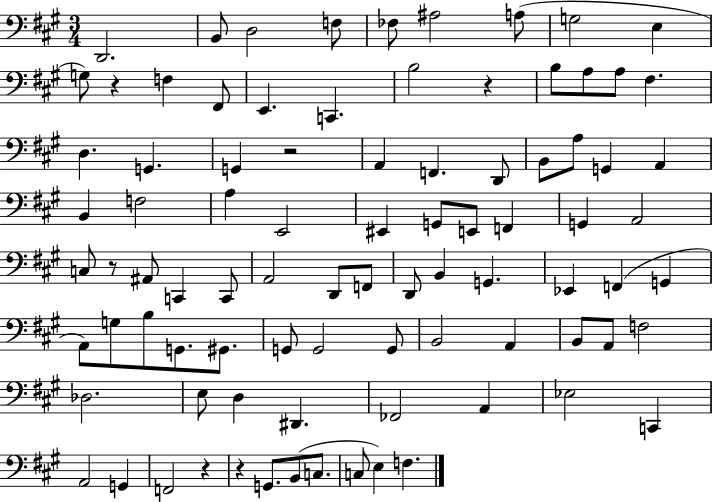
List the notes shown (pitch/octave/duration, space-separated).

D2/h. B2/e D3/h F3/e Fb3/e A#3/h A3/e G3/h E3/q G3/e R/q F3/q F#2/e E2/q. C2/q. B3/h R/q B3/e A3/e A3/e F#3/q. D3/q. G2/q. G2/q R/h A2/q F2/q. D2/e B2/e A3/e G2/q A2/q B2/q F3/h A3/q E2/h E#2/q G2/e E2/e F2/q G2/q A2/h C3/e R/e A#2/e C2/q C2/e A2/h D2/e F2/e D2/e B2/q G2/q. Eb2/q F2/q G2/q A2/e G3/e B3/e G2/e. G#2/e. G2/e G2/h G2/e B2/h A2/q B2/e A2/e F3/h Db3/h. E3/e D3/q D#2/q. Fb2/h A2/q Eb3/h C2/q A2/h G2/q F2/h R/q R/q G2/e. B2/e C3/e. C3/e E3/q F3/q.